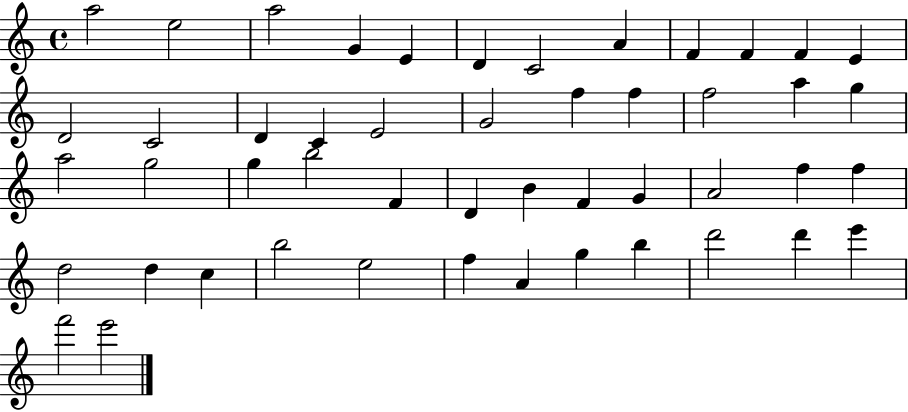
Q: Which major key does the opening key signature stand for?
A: C major